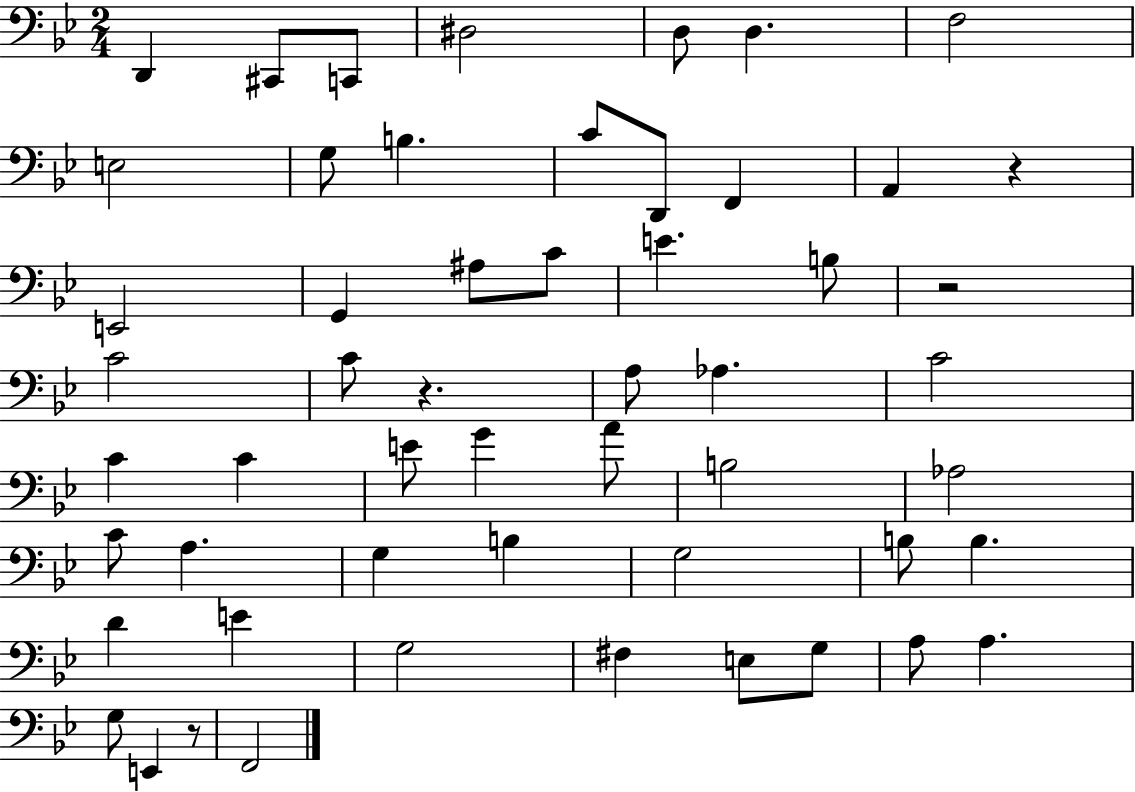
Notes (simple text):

D2/q C#2/e C2/e D#3/h D3/e D3/q. F3/h E3/h G3/e B3/q. C4/e D2/e F2/q A2/q R/q E2/h G2/q A#3/e C4/e E4/q. B3/e R/h C4/h C4/e R/q. A3/e Ab3/q. C4/h C4/q C4/q E4/e G4/q A4/e B3/h Ab3/h C4/e A3/q. G3/q B3/q G3/h B3/e B3/q. D4/q E4/q G3/h F#3/q E3/e G3/e A3/e A3/q. G3/e E2/q R/e F2/h